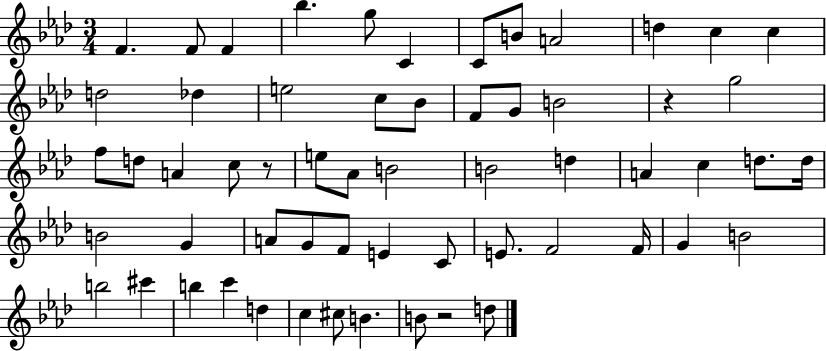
X:1
T:
M:3/4
L:1/8
K:Ab
F3 F F2 | b3 g C2 | C =B =A4 | =d2 c2 c2 |
=d4 _d2 | =e4 c B | F G =B4 | z2 g4 |
f =d =A2 c z | =e A =B4 | =B4 =d2 | =A2 c2 =d3/2 =d/2 |
=B4 G2 | =A G F =E2 C | =E3/2 F4 F/2 | G2 =B4 |
=b4 ^c'2 | =b2 c'2 =d2 | c2 ^c =B3 | =B z4 =d |]